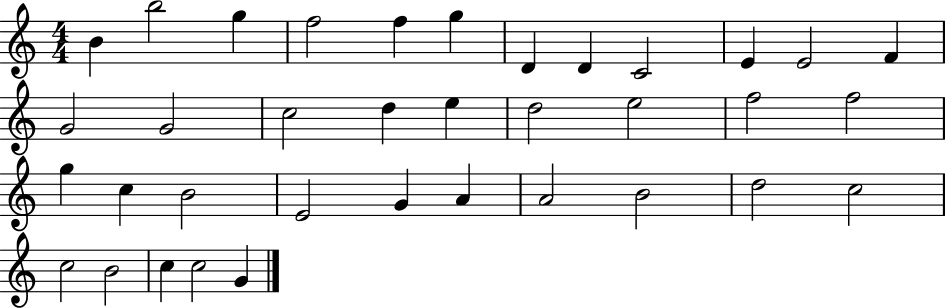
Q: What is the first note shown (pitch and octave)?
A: B4